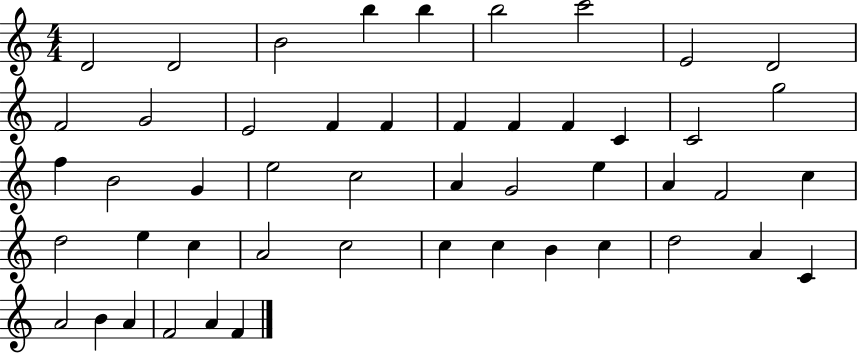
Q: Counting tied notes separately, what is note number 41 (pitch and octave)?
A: D5